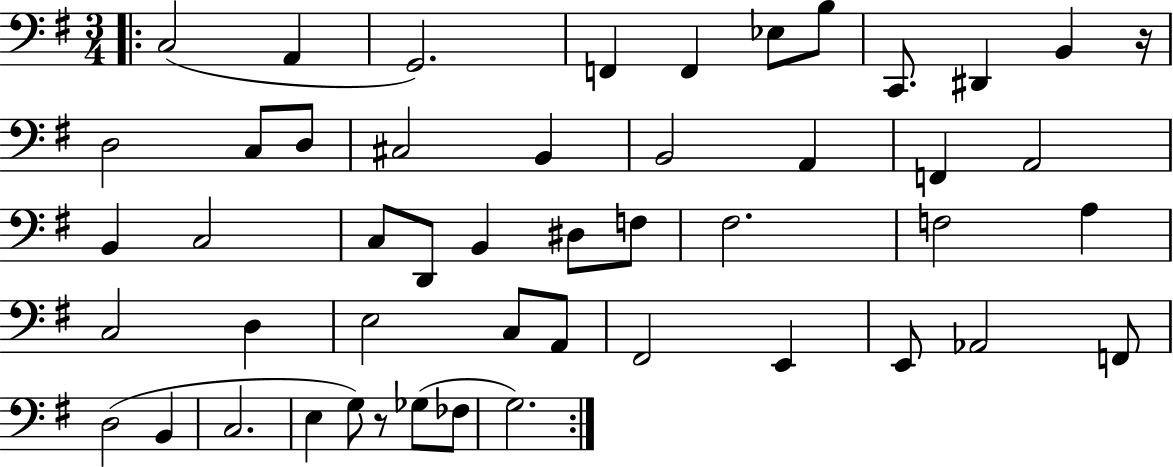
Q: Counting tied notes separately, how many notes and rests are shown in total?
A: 49